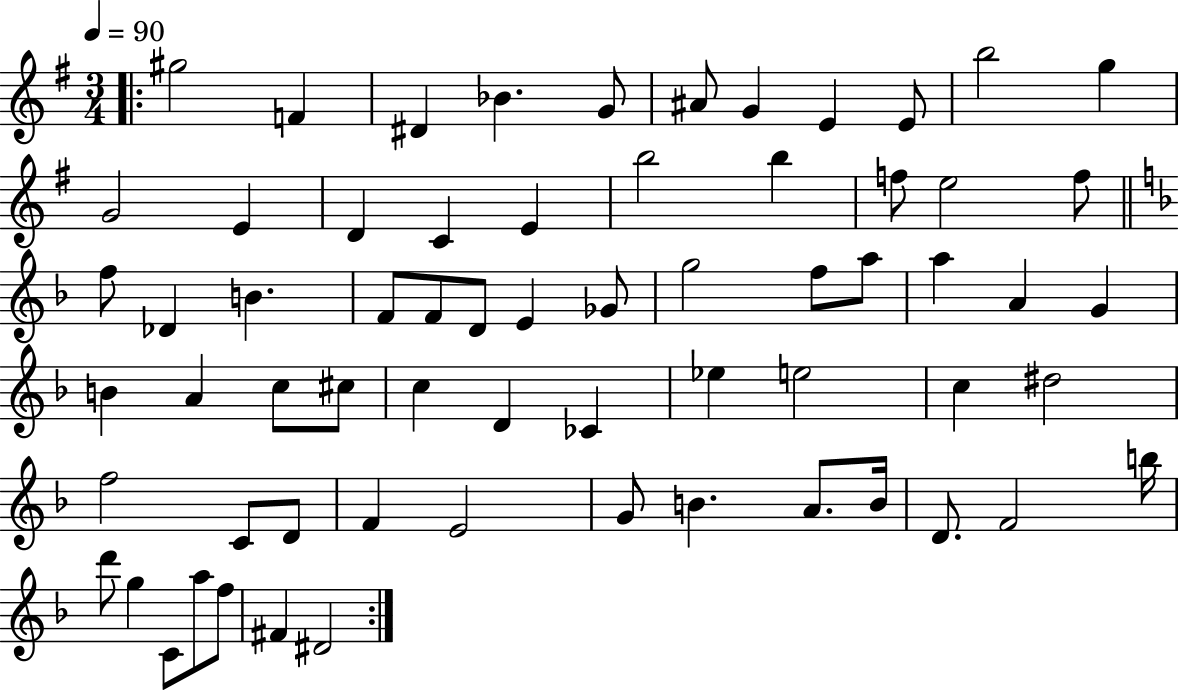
G#5/h F4/q D#4/q Bb4/q. G4/e A#4/e G4/q E4/q E4/e B5/h G5/q G4/h E4/q D4/q C4/q E4/q B5/h B5/q F5/e E5/h F5/e F5/e Db4/q B4/q. F4/e F4/e D4/e E4/q Gb4/e G5/h F5/e A5/e A5/q A4/q G4/q B4/q A4/q C5/e C#5/e C5/q D4/q Cb4/q Eb5/q E5/h C5/q D#5/h F5/h C4/e D4/e F4/q E4/h G4/e B4/q. A4/e. B4/s D4/e. F4/h B5/s D6/e G5/q C4/e A5/e F5/e F#4/q D#4/h